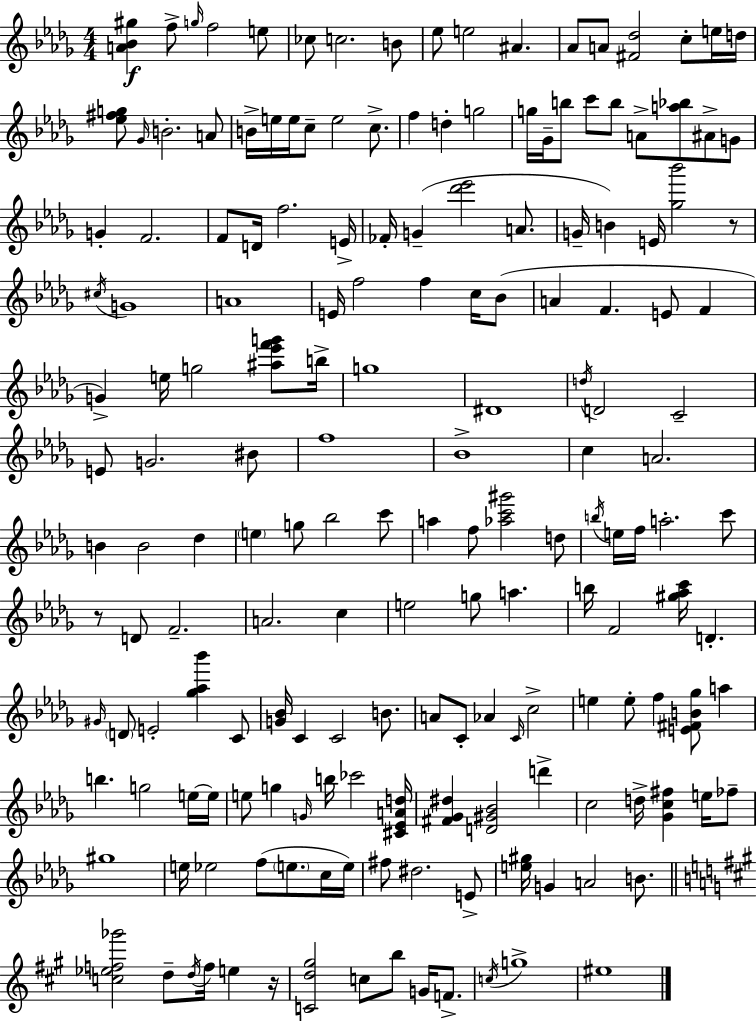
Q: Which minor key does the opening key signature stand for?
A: Bb minor